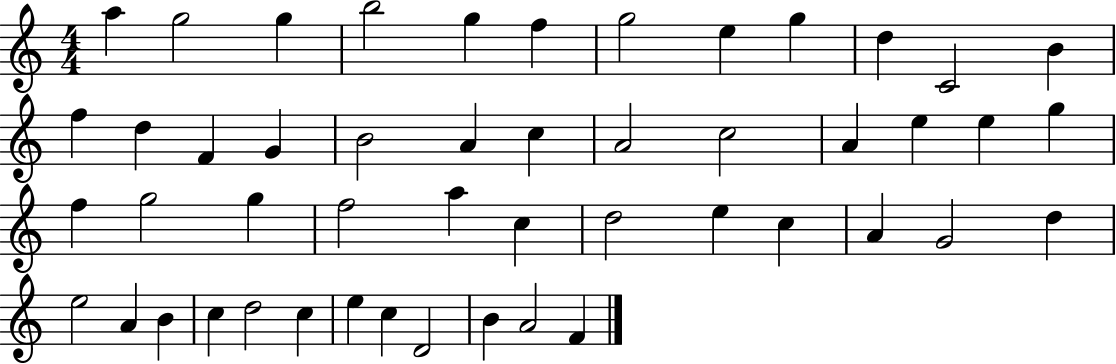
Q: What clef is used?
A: treble